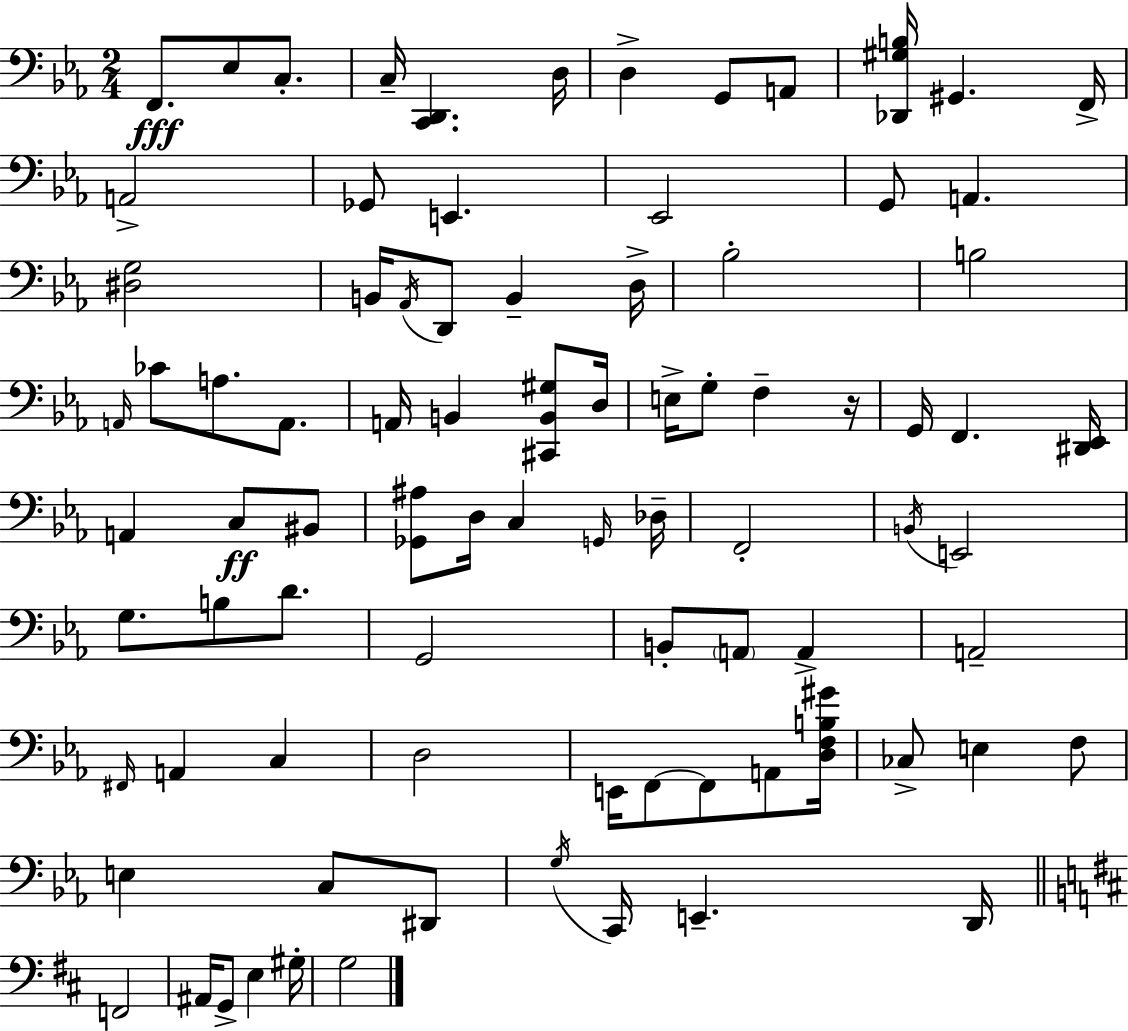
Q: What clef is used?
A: bass